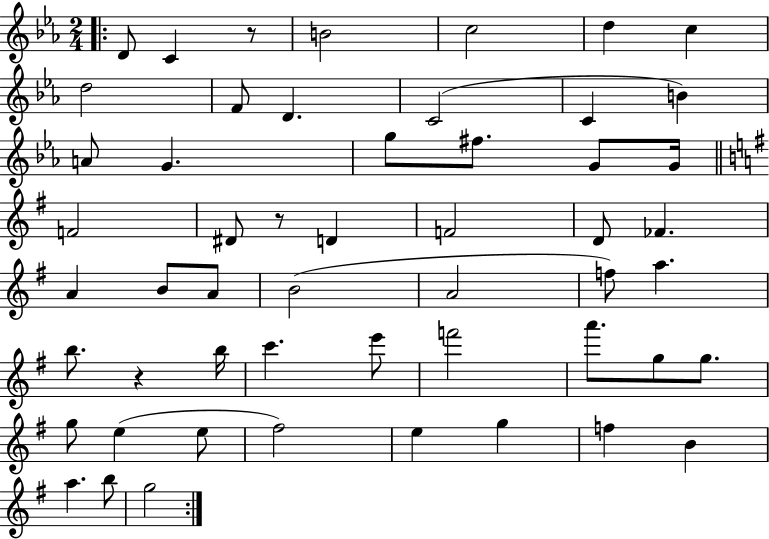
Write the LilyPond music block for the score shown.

{
  \clef treble
  \numericTimeSignature
  \time 2/4
  \key ees \major
  \repeat volta 2 { \bar ".|:" d'8 c'4 r8 | b'2 | c''2 | d''4 c''4 | \break d''2 | f'8 d'4. | c'2( | c'4 b'4) | \break a'8 g'4. | g''8 fis''8. g'8 g'16 | \bar "||" \break \key g \major f'2 | dis'8 r8 d'4 | f'2 | d'8 fes'4. | \break a'4 b'8 a'8 | b'2( | a'2 | f''8) a''4. | \break b''8. r4 b''16 | c'''4. e'''8 | f'''2 | a'''8. g''8 g''8. | \break g''8 e''4( e''8 | fis''2) | e''4 g''4 | f''4 b'4 | \break a''4. b''8 | g''2 | }
}